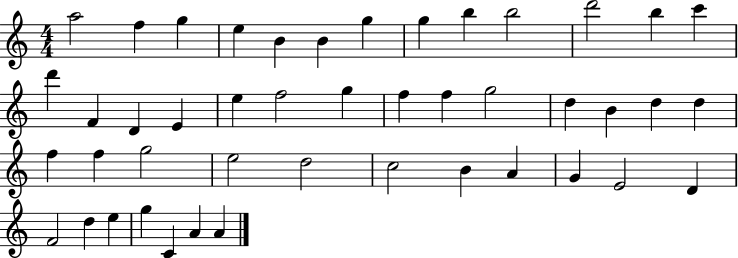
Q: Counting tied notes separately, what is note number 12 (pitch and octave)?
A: B5